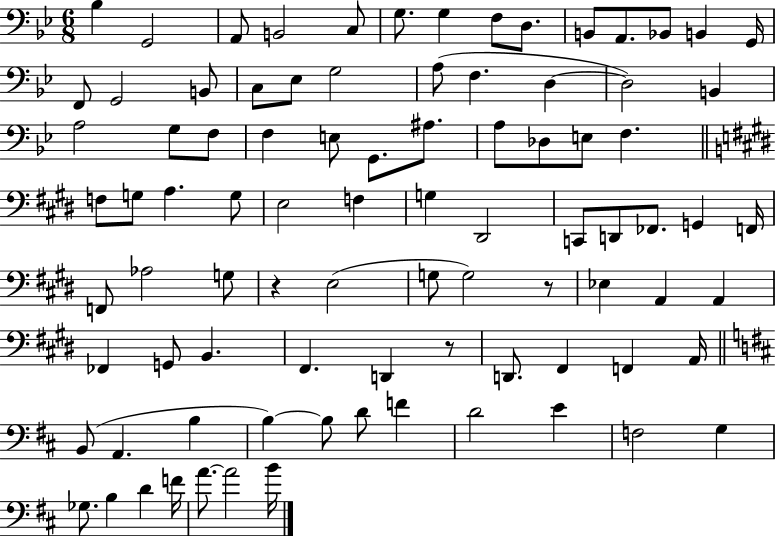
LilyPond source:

{
  \clef bass
  \numericTimeSignature
  \time 6/8
  \key bes \major
  bes4 g,2 | a,8 b,2 c8 | g8. g4 f8 d8. | b,8 a,8. bes,8 b,4 g,16 | \break f,8 g,2 b,8 | c8 ees8 g2 | a8( f4. d4~ | d2) b,4 | \break a2 g8 f8 | f4 e8 g,8. ais8. | a8 des8 e8 f4. | \bar "||" \break \key e \major f8 g8 a4. g8 | e2 f4 | g4 dis,2 | c,8 d,8 fes,8. g,4 f,16 | \break f,8 aes2 g8 | r4 e2( | g8 g2) r8 | ees4 a,4 a,4 | \break fes,4 g,8 b,4. | fis,4. d,4 r8 | d,8. fis,4 f,4 a,16 | \bar "||" \break \key b \minor b,8( a,4. b4 | b4~) b8 d'8 f'4 | d'2 e'4 | f2 g4 | \break ges8. b4 d'4 f'16 | a'8.~ a'2 b'16 | \bar "|."
}